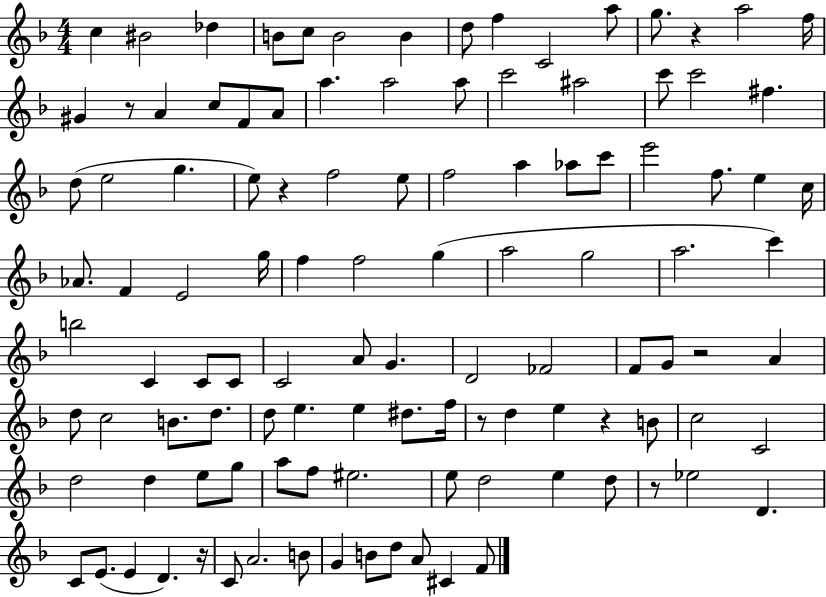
C5/q B#4/h Db5/q B4/e C5/e B4/h B4/q D5/e F5/q C4/h A5/e G5/e. R/q A5/h F5/s G#4/q R/e A4/q C5/e F4/e A4/e A5/q. A5/h A5/e C6/h A#5/h C6/e C6/h F#5/q. D5/e E5/h G5/q. E5/e R/q F5/h E5/e F5/h A5/q Ab5/e C6/e E6/h F5/e. E5/q C5/s Ab4/e. F4/q E4/h G5/s F5/q F5/h G5/q A5/h G5/h A5/h. C6/q B5/h C4/q C4/e C4/e C4/h A4/e G4/q. D4/h Fb4/h F4/e G4/e R/h A4/q D5/e C5/h B4/e. D5/e. D5/e E5/q. E5/q D#5/e. F5/s R/e D5/q E5/q R/q B4/e C5/h C4/h D5/h D5/q E5/e G5/e A5/e F5/e E#5/h. E5/e D5/h E5/q D5/e R/e Eb5/h D4/q. C4/e E4/e. E4/q D4/q. R/s C4/e A4/h. B4/e G4/q B4/e D5/e A4/e C#4/q F4/e